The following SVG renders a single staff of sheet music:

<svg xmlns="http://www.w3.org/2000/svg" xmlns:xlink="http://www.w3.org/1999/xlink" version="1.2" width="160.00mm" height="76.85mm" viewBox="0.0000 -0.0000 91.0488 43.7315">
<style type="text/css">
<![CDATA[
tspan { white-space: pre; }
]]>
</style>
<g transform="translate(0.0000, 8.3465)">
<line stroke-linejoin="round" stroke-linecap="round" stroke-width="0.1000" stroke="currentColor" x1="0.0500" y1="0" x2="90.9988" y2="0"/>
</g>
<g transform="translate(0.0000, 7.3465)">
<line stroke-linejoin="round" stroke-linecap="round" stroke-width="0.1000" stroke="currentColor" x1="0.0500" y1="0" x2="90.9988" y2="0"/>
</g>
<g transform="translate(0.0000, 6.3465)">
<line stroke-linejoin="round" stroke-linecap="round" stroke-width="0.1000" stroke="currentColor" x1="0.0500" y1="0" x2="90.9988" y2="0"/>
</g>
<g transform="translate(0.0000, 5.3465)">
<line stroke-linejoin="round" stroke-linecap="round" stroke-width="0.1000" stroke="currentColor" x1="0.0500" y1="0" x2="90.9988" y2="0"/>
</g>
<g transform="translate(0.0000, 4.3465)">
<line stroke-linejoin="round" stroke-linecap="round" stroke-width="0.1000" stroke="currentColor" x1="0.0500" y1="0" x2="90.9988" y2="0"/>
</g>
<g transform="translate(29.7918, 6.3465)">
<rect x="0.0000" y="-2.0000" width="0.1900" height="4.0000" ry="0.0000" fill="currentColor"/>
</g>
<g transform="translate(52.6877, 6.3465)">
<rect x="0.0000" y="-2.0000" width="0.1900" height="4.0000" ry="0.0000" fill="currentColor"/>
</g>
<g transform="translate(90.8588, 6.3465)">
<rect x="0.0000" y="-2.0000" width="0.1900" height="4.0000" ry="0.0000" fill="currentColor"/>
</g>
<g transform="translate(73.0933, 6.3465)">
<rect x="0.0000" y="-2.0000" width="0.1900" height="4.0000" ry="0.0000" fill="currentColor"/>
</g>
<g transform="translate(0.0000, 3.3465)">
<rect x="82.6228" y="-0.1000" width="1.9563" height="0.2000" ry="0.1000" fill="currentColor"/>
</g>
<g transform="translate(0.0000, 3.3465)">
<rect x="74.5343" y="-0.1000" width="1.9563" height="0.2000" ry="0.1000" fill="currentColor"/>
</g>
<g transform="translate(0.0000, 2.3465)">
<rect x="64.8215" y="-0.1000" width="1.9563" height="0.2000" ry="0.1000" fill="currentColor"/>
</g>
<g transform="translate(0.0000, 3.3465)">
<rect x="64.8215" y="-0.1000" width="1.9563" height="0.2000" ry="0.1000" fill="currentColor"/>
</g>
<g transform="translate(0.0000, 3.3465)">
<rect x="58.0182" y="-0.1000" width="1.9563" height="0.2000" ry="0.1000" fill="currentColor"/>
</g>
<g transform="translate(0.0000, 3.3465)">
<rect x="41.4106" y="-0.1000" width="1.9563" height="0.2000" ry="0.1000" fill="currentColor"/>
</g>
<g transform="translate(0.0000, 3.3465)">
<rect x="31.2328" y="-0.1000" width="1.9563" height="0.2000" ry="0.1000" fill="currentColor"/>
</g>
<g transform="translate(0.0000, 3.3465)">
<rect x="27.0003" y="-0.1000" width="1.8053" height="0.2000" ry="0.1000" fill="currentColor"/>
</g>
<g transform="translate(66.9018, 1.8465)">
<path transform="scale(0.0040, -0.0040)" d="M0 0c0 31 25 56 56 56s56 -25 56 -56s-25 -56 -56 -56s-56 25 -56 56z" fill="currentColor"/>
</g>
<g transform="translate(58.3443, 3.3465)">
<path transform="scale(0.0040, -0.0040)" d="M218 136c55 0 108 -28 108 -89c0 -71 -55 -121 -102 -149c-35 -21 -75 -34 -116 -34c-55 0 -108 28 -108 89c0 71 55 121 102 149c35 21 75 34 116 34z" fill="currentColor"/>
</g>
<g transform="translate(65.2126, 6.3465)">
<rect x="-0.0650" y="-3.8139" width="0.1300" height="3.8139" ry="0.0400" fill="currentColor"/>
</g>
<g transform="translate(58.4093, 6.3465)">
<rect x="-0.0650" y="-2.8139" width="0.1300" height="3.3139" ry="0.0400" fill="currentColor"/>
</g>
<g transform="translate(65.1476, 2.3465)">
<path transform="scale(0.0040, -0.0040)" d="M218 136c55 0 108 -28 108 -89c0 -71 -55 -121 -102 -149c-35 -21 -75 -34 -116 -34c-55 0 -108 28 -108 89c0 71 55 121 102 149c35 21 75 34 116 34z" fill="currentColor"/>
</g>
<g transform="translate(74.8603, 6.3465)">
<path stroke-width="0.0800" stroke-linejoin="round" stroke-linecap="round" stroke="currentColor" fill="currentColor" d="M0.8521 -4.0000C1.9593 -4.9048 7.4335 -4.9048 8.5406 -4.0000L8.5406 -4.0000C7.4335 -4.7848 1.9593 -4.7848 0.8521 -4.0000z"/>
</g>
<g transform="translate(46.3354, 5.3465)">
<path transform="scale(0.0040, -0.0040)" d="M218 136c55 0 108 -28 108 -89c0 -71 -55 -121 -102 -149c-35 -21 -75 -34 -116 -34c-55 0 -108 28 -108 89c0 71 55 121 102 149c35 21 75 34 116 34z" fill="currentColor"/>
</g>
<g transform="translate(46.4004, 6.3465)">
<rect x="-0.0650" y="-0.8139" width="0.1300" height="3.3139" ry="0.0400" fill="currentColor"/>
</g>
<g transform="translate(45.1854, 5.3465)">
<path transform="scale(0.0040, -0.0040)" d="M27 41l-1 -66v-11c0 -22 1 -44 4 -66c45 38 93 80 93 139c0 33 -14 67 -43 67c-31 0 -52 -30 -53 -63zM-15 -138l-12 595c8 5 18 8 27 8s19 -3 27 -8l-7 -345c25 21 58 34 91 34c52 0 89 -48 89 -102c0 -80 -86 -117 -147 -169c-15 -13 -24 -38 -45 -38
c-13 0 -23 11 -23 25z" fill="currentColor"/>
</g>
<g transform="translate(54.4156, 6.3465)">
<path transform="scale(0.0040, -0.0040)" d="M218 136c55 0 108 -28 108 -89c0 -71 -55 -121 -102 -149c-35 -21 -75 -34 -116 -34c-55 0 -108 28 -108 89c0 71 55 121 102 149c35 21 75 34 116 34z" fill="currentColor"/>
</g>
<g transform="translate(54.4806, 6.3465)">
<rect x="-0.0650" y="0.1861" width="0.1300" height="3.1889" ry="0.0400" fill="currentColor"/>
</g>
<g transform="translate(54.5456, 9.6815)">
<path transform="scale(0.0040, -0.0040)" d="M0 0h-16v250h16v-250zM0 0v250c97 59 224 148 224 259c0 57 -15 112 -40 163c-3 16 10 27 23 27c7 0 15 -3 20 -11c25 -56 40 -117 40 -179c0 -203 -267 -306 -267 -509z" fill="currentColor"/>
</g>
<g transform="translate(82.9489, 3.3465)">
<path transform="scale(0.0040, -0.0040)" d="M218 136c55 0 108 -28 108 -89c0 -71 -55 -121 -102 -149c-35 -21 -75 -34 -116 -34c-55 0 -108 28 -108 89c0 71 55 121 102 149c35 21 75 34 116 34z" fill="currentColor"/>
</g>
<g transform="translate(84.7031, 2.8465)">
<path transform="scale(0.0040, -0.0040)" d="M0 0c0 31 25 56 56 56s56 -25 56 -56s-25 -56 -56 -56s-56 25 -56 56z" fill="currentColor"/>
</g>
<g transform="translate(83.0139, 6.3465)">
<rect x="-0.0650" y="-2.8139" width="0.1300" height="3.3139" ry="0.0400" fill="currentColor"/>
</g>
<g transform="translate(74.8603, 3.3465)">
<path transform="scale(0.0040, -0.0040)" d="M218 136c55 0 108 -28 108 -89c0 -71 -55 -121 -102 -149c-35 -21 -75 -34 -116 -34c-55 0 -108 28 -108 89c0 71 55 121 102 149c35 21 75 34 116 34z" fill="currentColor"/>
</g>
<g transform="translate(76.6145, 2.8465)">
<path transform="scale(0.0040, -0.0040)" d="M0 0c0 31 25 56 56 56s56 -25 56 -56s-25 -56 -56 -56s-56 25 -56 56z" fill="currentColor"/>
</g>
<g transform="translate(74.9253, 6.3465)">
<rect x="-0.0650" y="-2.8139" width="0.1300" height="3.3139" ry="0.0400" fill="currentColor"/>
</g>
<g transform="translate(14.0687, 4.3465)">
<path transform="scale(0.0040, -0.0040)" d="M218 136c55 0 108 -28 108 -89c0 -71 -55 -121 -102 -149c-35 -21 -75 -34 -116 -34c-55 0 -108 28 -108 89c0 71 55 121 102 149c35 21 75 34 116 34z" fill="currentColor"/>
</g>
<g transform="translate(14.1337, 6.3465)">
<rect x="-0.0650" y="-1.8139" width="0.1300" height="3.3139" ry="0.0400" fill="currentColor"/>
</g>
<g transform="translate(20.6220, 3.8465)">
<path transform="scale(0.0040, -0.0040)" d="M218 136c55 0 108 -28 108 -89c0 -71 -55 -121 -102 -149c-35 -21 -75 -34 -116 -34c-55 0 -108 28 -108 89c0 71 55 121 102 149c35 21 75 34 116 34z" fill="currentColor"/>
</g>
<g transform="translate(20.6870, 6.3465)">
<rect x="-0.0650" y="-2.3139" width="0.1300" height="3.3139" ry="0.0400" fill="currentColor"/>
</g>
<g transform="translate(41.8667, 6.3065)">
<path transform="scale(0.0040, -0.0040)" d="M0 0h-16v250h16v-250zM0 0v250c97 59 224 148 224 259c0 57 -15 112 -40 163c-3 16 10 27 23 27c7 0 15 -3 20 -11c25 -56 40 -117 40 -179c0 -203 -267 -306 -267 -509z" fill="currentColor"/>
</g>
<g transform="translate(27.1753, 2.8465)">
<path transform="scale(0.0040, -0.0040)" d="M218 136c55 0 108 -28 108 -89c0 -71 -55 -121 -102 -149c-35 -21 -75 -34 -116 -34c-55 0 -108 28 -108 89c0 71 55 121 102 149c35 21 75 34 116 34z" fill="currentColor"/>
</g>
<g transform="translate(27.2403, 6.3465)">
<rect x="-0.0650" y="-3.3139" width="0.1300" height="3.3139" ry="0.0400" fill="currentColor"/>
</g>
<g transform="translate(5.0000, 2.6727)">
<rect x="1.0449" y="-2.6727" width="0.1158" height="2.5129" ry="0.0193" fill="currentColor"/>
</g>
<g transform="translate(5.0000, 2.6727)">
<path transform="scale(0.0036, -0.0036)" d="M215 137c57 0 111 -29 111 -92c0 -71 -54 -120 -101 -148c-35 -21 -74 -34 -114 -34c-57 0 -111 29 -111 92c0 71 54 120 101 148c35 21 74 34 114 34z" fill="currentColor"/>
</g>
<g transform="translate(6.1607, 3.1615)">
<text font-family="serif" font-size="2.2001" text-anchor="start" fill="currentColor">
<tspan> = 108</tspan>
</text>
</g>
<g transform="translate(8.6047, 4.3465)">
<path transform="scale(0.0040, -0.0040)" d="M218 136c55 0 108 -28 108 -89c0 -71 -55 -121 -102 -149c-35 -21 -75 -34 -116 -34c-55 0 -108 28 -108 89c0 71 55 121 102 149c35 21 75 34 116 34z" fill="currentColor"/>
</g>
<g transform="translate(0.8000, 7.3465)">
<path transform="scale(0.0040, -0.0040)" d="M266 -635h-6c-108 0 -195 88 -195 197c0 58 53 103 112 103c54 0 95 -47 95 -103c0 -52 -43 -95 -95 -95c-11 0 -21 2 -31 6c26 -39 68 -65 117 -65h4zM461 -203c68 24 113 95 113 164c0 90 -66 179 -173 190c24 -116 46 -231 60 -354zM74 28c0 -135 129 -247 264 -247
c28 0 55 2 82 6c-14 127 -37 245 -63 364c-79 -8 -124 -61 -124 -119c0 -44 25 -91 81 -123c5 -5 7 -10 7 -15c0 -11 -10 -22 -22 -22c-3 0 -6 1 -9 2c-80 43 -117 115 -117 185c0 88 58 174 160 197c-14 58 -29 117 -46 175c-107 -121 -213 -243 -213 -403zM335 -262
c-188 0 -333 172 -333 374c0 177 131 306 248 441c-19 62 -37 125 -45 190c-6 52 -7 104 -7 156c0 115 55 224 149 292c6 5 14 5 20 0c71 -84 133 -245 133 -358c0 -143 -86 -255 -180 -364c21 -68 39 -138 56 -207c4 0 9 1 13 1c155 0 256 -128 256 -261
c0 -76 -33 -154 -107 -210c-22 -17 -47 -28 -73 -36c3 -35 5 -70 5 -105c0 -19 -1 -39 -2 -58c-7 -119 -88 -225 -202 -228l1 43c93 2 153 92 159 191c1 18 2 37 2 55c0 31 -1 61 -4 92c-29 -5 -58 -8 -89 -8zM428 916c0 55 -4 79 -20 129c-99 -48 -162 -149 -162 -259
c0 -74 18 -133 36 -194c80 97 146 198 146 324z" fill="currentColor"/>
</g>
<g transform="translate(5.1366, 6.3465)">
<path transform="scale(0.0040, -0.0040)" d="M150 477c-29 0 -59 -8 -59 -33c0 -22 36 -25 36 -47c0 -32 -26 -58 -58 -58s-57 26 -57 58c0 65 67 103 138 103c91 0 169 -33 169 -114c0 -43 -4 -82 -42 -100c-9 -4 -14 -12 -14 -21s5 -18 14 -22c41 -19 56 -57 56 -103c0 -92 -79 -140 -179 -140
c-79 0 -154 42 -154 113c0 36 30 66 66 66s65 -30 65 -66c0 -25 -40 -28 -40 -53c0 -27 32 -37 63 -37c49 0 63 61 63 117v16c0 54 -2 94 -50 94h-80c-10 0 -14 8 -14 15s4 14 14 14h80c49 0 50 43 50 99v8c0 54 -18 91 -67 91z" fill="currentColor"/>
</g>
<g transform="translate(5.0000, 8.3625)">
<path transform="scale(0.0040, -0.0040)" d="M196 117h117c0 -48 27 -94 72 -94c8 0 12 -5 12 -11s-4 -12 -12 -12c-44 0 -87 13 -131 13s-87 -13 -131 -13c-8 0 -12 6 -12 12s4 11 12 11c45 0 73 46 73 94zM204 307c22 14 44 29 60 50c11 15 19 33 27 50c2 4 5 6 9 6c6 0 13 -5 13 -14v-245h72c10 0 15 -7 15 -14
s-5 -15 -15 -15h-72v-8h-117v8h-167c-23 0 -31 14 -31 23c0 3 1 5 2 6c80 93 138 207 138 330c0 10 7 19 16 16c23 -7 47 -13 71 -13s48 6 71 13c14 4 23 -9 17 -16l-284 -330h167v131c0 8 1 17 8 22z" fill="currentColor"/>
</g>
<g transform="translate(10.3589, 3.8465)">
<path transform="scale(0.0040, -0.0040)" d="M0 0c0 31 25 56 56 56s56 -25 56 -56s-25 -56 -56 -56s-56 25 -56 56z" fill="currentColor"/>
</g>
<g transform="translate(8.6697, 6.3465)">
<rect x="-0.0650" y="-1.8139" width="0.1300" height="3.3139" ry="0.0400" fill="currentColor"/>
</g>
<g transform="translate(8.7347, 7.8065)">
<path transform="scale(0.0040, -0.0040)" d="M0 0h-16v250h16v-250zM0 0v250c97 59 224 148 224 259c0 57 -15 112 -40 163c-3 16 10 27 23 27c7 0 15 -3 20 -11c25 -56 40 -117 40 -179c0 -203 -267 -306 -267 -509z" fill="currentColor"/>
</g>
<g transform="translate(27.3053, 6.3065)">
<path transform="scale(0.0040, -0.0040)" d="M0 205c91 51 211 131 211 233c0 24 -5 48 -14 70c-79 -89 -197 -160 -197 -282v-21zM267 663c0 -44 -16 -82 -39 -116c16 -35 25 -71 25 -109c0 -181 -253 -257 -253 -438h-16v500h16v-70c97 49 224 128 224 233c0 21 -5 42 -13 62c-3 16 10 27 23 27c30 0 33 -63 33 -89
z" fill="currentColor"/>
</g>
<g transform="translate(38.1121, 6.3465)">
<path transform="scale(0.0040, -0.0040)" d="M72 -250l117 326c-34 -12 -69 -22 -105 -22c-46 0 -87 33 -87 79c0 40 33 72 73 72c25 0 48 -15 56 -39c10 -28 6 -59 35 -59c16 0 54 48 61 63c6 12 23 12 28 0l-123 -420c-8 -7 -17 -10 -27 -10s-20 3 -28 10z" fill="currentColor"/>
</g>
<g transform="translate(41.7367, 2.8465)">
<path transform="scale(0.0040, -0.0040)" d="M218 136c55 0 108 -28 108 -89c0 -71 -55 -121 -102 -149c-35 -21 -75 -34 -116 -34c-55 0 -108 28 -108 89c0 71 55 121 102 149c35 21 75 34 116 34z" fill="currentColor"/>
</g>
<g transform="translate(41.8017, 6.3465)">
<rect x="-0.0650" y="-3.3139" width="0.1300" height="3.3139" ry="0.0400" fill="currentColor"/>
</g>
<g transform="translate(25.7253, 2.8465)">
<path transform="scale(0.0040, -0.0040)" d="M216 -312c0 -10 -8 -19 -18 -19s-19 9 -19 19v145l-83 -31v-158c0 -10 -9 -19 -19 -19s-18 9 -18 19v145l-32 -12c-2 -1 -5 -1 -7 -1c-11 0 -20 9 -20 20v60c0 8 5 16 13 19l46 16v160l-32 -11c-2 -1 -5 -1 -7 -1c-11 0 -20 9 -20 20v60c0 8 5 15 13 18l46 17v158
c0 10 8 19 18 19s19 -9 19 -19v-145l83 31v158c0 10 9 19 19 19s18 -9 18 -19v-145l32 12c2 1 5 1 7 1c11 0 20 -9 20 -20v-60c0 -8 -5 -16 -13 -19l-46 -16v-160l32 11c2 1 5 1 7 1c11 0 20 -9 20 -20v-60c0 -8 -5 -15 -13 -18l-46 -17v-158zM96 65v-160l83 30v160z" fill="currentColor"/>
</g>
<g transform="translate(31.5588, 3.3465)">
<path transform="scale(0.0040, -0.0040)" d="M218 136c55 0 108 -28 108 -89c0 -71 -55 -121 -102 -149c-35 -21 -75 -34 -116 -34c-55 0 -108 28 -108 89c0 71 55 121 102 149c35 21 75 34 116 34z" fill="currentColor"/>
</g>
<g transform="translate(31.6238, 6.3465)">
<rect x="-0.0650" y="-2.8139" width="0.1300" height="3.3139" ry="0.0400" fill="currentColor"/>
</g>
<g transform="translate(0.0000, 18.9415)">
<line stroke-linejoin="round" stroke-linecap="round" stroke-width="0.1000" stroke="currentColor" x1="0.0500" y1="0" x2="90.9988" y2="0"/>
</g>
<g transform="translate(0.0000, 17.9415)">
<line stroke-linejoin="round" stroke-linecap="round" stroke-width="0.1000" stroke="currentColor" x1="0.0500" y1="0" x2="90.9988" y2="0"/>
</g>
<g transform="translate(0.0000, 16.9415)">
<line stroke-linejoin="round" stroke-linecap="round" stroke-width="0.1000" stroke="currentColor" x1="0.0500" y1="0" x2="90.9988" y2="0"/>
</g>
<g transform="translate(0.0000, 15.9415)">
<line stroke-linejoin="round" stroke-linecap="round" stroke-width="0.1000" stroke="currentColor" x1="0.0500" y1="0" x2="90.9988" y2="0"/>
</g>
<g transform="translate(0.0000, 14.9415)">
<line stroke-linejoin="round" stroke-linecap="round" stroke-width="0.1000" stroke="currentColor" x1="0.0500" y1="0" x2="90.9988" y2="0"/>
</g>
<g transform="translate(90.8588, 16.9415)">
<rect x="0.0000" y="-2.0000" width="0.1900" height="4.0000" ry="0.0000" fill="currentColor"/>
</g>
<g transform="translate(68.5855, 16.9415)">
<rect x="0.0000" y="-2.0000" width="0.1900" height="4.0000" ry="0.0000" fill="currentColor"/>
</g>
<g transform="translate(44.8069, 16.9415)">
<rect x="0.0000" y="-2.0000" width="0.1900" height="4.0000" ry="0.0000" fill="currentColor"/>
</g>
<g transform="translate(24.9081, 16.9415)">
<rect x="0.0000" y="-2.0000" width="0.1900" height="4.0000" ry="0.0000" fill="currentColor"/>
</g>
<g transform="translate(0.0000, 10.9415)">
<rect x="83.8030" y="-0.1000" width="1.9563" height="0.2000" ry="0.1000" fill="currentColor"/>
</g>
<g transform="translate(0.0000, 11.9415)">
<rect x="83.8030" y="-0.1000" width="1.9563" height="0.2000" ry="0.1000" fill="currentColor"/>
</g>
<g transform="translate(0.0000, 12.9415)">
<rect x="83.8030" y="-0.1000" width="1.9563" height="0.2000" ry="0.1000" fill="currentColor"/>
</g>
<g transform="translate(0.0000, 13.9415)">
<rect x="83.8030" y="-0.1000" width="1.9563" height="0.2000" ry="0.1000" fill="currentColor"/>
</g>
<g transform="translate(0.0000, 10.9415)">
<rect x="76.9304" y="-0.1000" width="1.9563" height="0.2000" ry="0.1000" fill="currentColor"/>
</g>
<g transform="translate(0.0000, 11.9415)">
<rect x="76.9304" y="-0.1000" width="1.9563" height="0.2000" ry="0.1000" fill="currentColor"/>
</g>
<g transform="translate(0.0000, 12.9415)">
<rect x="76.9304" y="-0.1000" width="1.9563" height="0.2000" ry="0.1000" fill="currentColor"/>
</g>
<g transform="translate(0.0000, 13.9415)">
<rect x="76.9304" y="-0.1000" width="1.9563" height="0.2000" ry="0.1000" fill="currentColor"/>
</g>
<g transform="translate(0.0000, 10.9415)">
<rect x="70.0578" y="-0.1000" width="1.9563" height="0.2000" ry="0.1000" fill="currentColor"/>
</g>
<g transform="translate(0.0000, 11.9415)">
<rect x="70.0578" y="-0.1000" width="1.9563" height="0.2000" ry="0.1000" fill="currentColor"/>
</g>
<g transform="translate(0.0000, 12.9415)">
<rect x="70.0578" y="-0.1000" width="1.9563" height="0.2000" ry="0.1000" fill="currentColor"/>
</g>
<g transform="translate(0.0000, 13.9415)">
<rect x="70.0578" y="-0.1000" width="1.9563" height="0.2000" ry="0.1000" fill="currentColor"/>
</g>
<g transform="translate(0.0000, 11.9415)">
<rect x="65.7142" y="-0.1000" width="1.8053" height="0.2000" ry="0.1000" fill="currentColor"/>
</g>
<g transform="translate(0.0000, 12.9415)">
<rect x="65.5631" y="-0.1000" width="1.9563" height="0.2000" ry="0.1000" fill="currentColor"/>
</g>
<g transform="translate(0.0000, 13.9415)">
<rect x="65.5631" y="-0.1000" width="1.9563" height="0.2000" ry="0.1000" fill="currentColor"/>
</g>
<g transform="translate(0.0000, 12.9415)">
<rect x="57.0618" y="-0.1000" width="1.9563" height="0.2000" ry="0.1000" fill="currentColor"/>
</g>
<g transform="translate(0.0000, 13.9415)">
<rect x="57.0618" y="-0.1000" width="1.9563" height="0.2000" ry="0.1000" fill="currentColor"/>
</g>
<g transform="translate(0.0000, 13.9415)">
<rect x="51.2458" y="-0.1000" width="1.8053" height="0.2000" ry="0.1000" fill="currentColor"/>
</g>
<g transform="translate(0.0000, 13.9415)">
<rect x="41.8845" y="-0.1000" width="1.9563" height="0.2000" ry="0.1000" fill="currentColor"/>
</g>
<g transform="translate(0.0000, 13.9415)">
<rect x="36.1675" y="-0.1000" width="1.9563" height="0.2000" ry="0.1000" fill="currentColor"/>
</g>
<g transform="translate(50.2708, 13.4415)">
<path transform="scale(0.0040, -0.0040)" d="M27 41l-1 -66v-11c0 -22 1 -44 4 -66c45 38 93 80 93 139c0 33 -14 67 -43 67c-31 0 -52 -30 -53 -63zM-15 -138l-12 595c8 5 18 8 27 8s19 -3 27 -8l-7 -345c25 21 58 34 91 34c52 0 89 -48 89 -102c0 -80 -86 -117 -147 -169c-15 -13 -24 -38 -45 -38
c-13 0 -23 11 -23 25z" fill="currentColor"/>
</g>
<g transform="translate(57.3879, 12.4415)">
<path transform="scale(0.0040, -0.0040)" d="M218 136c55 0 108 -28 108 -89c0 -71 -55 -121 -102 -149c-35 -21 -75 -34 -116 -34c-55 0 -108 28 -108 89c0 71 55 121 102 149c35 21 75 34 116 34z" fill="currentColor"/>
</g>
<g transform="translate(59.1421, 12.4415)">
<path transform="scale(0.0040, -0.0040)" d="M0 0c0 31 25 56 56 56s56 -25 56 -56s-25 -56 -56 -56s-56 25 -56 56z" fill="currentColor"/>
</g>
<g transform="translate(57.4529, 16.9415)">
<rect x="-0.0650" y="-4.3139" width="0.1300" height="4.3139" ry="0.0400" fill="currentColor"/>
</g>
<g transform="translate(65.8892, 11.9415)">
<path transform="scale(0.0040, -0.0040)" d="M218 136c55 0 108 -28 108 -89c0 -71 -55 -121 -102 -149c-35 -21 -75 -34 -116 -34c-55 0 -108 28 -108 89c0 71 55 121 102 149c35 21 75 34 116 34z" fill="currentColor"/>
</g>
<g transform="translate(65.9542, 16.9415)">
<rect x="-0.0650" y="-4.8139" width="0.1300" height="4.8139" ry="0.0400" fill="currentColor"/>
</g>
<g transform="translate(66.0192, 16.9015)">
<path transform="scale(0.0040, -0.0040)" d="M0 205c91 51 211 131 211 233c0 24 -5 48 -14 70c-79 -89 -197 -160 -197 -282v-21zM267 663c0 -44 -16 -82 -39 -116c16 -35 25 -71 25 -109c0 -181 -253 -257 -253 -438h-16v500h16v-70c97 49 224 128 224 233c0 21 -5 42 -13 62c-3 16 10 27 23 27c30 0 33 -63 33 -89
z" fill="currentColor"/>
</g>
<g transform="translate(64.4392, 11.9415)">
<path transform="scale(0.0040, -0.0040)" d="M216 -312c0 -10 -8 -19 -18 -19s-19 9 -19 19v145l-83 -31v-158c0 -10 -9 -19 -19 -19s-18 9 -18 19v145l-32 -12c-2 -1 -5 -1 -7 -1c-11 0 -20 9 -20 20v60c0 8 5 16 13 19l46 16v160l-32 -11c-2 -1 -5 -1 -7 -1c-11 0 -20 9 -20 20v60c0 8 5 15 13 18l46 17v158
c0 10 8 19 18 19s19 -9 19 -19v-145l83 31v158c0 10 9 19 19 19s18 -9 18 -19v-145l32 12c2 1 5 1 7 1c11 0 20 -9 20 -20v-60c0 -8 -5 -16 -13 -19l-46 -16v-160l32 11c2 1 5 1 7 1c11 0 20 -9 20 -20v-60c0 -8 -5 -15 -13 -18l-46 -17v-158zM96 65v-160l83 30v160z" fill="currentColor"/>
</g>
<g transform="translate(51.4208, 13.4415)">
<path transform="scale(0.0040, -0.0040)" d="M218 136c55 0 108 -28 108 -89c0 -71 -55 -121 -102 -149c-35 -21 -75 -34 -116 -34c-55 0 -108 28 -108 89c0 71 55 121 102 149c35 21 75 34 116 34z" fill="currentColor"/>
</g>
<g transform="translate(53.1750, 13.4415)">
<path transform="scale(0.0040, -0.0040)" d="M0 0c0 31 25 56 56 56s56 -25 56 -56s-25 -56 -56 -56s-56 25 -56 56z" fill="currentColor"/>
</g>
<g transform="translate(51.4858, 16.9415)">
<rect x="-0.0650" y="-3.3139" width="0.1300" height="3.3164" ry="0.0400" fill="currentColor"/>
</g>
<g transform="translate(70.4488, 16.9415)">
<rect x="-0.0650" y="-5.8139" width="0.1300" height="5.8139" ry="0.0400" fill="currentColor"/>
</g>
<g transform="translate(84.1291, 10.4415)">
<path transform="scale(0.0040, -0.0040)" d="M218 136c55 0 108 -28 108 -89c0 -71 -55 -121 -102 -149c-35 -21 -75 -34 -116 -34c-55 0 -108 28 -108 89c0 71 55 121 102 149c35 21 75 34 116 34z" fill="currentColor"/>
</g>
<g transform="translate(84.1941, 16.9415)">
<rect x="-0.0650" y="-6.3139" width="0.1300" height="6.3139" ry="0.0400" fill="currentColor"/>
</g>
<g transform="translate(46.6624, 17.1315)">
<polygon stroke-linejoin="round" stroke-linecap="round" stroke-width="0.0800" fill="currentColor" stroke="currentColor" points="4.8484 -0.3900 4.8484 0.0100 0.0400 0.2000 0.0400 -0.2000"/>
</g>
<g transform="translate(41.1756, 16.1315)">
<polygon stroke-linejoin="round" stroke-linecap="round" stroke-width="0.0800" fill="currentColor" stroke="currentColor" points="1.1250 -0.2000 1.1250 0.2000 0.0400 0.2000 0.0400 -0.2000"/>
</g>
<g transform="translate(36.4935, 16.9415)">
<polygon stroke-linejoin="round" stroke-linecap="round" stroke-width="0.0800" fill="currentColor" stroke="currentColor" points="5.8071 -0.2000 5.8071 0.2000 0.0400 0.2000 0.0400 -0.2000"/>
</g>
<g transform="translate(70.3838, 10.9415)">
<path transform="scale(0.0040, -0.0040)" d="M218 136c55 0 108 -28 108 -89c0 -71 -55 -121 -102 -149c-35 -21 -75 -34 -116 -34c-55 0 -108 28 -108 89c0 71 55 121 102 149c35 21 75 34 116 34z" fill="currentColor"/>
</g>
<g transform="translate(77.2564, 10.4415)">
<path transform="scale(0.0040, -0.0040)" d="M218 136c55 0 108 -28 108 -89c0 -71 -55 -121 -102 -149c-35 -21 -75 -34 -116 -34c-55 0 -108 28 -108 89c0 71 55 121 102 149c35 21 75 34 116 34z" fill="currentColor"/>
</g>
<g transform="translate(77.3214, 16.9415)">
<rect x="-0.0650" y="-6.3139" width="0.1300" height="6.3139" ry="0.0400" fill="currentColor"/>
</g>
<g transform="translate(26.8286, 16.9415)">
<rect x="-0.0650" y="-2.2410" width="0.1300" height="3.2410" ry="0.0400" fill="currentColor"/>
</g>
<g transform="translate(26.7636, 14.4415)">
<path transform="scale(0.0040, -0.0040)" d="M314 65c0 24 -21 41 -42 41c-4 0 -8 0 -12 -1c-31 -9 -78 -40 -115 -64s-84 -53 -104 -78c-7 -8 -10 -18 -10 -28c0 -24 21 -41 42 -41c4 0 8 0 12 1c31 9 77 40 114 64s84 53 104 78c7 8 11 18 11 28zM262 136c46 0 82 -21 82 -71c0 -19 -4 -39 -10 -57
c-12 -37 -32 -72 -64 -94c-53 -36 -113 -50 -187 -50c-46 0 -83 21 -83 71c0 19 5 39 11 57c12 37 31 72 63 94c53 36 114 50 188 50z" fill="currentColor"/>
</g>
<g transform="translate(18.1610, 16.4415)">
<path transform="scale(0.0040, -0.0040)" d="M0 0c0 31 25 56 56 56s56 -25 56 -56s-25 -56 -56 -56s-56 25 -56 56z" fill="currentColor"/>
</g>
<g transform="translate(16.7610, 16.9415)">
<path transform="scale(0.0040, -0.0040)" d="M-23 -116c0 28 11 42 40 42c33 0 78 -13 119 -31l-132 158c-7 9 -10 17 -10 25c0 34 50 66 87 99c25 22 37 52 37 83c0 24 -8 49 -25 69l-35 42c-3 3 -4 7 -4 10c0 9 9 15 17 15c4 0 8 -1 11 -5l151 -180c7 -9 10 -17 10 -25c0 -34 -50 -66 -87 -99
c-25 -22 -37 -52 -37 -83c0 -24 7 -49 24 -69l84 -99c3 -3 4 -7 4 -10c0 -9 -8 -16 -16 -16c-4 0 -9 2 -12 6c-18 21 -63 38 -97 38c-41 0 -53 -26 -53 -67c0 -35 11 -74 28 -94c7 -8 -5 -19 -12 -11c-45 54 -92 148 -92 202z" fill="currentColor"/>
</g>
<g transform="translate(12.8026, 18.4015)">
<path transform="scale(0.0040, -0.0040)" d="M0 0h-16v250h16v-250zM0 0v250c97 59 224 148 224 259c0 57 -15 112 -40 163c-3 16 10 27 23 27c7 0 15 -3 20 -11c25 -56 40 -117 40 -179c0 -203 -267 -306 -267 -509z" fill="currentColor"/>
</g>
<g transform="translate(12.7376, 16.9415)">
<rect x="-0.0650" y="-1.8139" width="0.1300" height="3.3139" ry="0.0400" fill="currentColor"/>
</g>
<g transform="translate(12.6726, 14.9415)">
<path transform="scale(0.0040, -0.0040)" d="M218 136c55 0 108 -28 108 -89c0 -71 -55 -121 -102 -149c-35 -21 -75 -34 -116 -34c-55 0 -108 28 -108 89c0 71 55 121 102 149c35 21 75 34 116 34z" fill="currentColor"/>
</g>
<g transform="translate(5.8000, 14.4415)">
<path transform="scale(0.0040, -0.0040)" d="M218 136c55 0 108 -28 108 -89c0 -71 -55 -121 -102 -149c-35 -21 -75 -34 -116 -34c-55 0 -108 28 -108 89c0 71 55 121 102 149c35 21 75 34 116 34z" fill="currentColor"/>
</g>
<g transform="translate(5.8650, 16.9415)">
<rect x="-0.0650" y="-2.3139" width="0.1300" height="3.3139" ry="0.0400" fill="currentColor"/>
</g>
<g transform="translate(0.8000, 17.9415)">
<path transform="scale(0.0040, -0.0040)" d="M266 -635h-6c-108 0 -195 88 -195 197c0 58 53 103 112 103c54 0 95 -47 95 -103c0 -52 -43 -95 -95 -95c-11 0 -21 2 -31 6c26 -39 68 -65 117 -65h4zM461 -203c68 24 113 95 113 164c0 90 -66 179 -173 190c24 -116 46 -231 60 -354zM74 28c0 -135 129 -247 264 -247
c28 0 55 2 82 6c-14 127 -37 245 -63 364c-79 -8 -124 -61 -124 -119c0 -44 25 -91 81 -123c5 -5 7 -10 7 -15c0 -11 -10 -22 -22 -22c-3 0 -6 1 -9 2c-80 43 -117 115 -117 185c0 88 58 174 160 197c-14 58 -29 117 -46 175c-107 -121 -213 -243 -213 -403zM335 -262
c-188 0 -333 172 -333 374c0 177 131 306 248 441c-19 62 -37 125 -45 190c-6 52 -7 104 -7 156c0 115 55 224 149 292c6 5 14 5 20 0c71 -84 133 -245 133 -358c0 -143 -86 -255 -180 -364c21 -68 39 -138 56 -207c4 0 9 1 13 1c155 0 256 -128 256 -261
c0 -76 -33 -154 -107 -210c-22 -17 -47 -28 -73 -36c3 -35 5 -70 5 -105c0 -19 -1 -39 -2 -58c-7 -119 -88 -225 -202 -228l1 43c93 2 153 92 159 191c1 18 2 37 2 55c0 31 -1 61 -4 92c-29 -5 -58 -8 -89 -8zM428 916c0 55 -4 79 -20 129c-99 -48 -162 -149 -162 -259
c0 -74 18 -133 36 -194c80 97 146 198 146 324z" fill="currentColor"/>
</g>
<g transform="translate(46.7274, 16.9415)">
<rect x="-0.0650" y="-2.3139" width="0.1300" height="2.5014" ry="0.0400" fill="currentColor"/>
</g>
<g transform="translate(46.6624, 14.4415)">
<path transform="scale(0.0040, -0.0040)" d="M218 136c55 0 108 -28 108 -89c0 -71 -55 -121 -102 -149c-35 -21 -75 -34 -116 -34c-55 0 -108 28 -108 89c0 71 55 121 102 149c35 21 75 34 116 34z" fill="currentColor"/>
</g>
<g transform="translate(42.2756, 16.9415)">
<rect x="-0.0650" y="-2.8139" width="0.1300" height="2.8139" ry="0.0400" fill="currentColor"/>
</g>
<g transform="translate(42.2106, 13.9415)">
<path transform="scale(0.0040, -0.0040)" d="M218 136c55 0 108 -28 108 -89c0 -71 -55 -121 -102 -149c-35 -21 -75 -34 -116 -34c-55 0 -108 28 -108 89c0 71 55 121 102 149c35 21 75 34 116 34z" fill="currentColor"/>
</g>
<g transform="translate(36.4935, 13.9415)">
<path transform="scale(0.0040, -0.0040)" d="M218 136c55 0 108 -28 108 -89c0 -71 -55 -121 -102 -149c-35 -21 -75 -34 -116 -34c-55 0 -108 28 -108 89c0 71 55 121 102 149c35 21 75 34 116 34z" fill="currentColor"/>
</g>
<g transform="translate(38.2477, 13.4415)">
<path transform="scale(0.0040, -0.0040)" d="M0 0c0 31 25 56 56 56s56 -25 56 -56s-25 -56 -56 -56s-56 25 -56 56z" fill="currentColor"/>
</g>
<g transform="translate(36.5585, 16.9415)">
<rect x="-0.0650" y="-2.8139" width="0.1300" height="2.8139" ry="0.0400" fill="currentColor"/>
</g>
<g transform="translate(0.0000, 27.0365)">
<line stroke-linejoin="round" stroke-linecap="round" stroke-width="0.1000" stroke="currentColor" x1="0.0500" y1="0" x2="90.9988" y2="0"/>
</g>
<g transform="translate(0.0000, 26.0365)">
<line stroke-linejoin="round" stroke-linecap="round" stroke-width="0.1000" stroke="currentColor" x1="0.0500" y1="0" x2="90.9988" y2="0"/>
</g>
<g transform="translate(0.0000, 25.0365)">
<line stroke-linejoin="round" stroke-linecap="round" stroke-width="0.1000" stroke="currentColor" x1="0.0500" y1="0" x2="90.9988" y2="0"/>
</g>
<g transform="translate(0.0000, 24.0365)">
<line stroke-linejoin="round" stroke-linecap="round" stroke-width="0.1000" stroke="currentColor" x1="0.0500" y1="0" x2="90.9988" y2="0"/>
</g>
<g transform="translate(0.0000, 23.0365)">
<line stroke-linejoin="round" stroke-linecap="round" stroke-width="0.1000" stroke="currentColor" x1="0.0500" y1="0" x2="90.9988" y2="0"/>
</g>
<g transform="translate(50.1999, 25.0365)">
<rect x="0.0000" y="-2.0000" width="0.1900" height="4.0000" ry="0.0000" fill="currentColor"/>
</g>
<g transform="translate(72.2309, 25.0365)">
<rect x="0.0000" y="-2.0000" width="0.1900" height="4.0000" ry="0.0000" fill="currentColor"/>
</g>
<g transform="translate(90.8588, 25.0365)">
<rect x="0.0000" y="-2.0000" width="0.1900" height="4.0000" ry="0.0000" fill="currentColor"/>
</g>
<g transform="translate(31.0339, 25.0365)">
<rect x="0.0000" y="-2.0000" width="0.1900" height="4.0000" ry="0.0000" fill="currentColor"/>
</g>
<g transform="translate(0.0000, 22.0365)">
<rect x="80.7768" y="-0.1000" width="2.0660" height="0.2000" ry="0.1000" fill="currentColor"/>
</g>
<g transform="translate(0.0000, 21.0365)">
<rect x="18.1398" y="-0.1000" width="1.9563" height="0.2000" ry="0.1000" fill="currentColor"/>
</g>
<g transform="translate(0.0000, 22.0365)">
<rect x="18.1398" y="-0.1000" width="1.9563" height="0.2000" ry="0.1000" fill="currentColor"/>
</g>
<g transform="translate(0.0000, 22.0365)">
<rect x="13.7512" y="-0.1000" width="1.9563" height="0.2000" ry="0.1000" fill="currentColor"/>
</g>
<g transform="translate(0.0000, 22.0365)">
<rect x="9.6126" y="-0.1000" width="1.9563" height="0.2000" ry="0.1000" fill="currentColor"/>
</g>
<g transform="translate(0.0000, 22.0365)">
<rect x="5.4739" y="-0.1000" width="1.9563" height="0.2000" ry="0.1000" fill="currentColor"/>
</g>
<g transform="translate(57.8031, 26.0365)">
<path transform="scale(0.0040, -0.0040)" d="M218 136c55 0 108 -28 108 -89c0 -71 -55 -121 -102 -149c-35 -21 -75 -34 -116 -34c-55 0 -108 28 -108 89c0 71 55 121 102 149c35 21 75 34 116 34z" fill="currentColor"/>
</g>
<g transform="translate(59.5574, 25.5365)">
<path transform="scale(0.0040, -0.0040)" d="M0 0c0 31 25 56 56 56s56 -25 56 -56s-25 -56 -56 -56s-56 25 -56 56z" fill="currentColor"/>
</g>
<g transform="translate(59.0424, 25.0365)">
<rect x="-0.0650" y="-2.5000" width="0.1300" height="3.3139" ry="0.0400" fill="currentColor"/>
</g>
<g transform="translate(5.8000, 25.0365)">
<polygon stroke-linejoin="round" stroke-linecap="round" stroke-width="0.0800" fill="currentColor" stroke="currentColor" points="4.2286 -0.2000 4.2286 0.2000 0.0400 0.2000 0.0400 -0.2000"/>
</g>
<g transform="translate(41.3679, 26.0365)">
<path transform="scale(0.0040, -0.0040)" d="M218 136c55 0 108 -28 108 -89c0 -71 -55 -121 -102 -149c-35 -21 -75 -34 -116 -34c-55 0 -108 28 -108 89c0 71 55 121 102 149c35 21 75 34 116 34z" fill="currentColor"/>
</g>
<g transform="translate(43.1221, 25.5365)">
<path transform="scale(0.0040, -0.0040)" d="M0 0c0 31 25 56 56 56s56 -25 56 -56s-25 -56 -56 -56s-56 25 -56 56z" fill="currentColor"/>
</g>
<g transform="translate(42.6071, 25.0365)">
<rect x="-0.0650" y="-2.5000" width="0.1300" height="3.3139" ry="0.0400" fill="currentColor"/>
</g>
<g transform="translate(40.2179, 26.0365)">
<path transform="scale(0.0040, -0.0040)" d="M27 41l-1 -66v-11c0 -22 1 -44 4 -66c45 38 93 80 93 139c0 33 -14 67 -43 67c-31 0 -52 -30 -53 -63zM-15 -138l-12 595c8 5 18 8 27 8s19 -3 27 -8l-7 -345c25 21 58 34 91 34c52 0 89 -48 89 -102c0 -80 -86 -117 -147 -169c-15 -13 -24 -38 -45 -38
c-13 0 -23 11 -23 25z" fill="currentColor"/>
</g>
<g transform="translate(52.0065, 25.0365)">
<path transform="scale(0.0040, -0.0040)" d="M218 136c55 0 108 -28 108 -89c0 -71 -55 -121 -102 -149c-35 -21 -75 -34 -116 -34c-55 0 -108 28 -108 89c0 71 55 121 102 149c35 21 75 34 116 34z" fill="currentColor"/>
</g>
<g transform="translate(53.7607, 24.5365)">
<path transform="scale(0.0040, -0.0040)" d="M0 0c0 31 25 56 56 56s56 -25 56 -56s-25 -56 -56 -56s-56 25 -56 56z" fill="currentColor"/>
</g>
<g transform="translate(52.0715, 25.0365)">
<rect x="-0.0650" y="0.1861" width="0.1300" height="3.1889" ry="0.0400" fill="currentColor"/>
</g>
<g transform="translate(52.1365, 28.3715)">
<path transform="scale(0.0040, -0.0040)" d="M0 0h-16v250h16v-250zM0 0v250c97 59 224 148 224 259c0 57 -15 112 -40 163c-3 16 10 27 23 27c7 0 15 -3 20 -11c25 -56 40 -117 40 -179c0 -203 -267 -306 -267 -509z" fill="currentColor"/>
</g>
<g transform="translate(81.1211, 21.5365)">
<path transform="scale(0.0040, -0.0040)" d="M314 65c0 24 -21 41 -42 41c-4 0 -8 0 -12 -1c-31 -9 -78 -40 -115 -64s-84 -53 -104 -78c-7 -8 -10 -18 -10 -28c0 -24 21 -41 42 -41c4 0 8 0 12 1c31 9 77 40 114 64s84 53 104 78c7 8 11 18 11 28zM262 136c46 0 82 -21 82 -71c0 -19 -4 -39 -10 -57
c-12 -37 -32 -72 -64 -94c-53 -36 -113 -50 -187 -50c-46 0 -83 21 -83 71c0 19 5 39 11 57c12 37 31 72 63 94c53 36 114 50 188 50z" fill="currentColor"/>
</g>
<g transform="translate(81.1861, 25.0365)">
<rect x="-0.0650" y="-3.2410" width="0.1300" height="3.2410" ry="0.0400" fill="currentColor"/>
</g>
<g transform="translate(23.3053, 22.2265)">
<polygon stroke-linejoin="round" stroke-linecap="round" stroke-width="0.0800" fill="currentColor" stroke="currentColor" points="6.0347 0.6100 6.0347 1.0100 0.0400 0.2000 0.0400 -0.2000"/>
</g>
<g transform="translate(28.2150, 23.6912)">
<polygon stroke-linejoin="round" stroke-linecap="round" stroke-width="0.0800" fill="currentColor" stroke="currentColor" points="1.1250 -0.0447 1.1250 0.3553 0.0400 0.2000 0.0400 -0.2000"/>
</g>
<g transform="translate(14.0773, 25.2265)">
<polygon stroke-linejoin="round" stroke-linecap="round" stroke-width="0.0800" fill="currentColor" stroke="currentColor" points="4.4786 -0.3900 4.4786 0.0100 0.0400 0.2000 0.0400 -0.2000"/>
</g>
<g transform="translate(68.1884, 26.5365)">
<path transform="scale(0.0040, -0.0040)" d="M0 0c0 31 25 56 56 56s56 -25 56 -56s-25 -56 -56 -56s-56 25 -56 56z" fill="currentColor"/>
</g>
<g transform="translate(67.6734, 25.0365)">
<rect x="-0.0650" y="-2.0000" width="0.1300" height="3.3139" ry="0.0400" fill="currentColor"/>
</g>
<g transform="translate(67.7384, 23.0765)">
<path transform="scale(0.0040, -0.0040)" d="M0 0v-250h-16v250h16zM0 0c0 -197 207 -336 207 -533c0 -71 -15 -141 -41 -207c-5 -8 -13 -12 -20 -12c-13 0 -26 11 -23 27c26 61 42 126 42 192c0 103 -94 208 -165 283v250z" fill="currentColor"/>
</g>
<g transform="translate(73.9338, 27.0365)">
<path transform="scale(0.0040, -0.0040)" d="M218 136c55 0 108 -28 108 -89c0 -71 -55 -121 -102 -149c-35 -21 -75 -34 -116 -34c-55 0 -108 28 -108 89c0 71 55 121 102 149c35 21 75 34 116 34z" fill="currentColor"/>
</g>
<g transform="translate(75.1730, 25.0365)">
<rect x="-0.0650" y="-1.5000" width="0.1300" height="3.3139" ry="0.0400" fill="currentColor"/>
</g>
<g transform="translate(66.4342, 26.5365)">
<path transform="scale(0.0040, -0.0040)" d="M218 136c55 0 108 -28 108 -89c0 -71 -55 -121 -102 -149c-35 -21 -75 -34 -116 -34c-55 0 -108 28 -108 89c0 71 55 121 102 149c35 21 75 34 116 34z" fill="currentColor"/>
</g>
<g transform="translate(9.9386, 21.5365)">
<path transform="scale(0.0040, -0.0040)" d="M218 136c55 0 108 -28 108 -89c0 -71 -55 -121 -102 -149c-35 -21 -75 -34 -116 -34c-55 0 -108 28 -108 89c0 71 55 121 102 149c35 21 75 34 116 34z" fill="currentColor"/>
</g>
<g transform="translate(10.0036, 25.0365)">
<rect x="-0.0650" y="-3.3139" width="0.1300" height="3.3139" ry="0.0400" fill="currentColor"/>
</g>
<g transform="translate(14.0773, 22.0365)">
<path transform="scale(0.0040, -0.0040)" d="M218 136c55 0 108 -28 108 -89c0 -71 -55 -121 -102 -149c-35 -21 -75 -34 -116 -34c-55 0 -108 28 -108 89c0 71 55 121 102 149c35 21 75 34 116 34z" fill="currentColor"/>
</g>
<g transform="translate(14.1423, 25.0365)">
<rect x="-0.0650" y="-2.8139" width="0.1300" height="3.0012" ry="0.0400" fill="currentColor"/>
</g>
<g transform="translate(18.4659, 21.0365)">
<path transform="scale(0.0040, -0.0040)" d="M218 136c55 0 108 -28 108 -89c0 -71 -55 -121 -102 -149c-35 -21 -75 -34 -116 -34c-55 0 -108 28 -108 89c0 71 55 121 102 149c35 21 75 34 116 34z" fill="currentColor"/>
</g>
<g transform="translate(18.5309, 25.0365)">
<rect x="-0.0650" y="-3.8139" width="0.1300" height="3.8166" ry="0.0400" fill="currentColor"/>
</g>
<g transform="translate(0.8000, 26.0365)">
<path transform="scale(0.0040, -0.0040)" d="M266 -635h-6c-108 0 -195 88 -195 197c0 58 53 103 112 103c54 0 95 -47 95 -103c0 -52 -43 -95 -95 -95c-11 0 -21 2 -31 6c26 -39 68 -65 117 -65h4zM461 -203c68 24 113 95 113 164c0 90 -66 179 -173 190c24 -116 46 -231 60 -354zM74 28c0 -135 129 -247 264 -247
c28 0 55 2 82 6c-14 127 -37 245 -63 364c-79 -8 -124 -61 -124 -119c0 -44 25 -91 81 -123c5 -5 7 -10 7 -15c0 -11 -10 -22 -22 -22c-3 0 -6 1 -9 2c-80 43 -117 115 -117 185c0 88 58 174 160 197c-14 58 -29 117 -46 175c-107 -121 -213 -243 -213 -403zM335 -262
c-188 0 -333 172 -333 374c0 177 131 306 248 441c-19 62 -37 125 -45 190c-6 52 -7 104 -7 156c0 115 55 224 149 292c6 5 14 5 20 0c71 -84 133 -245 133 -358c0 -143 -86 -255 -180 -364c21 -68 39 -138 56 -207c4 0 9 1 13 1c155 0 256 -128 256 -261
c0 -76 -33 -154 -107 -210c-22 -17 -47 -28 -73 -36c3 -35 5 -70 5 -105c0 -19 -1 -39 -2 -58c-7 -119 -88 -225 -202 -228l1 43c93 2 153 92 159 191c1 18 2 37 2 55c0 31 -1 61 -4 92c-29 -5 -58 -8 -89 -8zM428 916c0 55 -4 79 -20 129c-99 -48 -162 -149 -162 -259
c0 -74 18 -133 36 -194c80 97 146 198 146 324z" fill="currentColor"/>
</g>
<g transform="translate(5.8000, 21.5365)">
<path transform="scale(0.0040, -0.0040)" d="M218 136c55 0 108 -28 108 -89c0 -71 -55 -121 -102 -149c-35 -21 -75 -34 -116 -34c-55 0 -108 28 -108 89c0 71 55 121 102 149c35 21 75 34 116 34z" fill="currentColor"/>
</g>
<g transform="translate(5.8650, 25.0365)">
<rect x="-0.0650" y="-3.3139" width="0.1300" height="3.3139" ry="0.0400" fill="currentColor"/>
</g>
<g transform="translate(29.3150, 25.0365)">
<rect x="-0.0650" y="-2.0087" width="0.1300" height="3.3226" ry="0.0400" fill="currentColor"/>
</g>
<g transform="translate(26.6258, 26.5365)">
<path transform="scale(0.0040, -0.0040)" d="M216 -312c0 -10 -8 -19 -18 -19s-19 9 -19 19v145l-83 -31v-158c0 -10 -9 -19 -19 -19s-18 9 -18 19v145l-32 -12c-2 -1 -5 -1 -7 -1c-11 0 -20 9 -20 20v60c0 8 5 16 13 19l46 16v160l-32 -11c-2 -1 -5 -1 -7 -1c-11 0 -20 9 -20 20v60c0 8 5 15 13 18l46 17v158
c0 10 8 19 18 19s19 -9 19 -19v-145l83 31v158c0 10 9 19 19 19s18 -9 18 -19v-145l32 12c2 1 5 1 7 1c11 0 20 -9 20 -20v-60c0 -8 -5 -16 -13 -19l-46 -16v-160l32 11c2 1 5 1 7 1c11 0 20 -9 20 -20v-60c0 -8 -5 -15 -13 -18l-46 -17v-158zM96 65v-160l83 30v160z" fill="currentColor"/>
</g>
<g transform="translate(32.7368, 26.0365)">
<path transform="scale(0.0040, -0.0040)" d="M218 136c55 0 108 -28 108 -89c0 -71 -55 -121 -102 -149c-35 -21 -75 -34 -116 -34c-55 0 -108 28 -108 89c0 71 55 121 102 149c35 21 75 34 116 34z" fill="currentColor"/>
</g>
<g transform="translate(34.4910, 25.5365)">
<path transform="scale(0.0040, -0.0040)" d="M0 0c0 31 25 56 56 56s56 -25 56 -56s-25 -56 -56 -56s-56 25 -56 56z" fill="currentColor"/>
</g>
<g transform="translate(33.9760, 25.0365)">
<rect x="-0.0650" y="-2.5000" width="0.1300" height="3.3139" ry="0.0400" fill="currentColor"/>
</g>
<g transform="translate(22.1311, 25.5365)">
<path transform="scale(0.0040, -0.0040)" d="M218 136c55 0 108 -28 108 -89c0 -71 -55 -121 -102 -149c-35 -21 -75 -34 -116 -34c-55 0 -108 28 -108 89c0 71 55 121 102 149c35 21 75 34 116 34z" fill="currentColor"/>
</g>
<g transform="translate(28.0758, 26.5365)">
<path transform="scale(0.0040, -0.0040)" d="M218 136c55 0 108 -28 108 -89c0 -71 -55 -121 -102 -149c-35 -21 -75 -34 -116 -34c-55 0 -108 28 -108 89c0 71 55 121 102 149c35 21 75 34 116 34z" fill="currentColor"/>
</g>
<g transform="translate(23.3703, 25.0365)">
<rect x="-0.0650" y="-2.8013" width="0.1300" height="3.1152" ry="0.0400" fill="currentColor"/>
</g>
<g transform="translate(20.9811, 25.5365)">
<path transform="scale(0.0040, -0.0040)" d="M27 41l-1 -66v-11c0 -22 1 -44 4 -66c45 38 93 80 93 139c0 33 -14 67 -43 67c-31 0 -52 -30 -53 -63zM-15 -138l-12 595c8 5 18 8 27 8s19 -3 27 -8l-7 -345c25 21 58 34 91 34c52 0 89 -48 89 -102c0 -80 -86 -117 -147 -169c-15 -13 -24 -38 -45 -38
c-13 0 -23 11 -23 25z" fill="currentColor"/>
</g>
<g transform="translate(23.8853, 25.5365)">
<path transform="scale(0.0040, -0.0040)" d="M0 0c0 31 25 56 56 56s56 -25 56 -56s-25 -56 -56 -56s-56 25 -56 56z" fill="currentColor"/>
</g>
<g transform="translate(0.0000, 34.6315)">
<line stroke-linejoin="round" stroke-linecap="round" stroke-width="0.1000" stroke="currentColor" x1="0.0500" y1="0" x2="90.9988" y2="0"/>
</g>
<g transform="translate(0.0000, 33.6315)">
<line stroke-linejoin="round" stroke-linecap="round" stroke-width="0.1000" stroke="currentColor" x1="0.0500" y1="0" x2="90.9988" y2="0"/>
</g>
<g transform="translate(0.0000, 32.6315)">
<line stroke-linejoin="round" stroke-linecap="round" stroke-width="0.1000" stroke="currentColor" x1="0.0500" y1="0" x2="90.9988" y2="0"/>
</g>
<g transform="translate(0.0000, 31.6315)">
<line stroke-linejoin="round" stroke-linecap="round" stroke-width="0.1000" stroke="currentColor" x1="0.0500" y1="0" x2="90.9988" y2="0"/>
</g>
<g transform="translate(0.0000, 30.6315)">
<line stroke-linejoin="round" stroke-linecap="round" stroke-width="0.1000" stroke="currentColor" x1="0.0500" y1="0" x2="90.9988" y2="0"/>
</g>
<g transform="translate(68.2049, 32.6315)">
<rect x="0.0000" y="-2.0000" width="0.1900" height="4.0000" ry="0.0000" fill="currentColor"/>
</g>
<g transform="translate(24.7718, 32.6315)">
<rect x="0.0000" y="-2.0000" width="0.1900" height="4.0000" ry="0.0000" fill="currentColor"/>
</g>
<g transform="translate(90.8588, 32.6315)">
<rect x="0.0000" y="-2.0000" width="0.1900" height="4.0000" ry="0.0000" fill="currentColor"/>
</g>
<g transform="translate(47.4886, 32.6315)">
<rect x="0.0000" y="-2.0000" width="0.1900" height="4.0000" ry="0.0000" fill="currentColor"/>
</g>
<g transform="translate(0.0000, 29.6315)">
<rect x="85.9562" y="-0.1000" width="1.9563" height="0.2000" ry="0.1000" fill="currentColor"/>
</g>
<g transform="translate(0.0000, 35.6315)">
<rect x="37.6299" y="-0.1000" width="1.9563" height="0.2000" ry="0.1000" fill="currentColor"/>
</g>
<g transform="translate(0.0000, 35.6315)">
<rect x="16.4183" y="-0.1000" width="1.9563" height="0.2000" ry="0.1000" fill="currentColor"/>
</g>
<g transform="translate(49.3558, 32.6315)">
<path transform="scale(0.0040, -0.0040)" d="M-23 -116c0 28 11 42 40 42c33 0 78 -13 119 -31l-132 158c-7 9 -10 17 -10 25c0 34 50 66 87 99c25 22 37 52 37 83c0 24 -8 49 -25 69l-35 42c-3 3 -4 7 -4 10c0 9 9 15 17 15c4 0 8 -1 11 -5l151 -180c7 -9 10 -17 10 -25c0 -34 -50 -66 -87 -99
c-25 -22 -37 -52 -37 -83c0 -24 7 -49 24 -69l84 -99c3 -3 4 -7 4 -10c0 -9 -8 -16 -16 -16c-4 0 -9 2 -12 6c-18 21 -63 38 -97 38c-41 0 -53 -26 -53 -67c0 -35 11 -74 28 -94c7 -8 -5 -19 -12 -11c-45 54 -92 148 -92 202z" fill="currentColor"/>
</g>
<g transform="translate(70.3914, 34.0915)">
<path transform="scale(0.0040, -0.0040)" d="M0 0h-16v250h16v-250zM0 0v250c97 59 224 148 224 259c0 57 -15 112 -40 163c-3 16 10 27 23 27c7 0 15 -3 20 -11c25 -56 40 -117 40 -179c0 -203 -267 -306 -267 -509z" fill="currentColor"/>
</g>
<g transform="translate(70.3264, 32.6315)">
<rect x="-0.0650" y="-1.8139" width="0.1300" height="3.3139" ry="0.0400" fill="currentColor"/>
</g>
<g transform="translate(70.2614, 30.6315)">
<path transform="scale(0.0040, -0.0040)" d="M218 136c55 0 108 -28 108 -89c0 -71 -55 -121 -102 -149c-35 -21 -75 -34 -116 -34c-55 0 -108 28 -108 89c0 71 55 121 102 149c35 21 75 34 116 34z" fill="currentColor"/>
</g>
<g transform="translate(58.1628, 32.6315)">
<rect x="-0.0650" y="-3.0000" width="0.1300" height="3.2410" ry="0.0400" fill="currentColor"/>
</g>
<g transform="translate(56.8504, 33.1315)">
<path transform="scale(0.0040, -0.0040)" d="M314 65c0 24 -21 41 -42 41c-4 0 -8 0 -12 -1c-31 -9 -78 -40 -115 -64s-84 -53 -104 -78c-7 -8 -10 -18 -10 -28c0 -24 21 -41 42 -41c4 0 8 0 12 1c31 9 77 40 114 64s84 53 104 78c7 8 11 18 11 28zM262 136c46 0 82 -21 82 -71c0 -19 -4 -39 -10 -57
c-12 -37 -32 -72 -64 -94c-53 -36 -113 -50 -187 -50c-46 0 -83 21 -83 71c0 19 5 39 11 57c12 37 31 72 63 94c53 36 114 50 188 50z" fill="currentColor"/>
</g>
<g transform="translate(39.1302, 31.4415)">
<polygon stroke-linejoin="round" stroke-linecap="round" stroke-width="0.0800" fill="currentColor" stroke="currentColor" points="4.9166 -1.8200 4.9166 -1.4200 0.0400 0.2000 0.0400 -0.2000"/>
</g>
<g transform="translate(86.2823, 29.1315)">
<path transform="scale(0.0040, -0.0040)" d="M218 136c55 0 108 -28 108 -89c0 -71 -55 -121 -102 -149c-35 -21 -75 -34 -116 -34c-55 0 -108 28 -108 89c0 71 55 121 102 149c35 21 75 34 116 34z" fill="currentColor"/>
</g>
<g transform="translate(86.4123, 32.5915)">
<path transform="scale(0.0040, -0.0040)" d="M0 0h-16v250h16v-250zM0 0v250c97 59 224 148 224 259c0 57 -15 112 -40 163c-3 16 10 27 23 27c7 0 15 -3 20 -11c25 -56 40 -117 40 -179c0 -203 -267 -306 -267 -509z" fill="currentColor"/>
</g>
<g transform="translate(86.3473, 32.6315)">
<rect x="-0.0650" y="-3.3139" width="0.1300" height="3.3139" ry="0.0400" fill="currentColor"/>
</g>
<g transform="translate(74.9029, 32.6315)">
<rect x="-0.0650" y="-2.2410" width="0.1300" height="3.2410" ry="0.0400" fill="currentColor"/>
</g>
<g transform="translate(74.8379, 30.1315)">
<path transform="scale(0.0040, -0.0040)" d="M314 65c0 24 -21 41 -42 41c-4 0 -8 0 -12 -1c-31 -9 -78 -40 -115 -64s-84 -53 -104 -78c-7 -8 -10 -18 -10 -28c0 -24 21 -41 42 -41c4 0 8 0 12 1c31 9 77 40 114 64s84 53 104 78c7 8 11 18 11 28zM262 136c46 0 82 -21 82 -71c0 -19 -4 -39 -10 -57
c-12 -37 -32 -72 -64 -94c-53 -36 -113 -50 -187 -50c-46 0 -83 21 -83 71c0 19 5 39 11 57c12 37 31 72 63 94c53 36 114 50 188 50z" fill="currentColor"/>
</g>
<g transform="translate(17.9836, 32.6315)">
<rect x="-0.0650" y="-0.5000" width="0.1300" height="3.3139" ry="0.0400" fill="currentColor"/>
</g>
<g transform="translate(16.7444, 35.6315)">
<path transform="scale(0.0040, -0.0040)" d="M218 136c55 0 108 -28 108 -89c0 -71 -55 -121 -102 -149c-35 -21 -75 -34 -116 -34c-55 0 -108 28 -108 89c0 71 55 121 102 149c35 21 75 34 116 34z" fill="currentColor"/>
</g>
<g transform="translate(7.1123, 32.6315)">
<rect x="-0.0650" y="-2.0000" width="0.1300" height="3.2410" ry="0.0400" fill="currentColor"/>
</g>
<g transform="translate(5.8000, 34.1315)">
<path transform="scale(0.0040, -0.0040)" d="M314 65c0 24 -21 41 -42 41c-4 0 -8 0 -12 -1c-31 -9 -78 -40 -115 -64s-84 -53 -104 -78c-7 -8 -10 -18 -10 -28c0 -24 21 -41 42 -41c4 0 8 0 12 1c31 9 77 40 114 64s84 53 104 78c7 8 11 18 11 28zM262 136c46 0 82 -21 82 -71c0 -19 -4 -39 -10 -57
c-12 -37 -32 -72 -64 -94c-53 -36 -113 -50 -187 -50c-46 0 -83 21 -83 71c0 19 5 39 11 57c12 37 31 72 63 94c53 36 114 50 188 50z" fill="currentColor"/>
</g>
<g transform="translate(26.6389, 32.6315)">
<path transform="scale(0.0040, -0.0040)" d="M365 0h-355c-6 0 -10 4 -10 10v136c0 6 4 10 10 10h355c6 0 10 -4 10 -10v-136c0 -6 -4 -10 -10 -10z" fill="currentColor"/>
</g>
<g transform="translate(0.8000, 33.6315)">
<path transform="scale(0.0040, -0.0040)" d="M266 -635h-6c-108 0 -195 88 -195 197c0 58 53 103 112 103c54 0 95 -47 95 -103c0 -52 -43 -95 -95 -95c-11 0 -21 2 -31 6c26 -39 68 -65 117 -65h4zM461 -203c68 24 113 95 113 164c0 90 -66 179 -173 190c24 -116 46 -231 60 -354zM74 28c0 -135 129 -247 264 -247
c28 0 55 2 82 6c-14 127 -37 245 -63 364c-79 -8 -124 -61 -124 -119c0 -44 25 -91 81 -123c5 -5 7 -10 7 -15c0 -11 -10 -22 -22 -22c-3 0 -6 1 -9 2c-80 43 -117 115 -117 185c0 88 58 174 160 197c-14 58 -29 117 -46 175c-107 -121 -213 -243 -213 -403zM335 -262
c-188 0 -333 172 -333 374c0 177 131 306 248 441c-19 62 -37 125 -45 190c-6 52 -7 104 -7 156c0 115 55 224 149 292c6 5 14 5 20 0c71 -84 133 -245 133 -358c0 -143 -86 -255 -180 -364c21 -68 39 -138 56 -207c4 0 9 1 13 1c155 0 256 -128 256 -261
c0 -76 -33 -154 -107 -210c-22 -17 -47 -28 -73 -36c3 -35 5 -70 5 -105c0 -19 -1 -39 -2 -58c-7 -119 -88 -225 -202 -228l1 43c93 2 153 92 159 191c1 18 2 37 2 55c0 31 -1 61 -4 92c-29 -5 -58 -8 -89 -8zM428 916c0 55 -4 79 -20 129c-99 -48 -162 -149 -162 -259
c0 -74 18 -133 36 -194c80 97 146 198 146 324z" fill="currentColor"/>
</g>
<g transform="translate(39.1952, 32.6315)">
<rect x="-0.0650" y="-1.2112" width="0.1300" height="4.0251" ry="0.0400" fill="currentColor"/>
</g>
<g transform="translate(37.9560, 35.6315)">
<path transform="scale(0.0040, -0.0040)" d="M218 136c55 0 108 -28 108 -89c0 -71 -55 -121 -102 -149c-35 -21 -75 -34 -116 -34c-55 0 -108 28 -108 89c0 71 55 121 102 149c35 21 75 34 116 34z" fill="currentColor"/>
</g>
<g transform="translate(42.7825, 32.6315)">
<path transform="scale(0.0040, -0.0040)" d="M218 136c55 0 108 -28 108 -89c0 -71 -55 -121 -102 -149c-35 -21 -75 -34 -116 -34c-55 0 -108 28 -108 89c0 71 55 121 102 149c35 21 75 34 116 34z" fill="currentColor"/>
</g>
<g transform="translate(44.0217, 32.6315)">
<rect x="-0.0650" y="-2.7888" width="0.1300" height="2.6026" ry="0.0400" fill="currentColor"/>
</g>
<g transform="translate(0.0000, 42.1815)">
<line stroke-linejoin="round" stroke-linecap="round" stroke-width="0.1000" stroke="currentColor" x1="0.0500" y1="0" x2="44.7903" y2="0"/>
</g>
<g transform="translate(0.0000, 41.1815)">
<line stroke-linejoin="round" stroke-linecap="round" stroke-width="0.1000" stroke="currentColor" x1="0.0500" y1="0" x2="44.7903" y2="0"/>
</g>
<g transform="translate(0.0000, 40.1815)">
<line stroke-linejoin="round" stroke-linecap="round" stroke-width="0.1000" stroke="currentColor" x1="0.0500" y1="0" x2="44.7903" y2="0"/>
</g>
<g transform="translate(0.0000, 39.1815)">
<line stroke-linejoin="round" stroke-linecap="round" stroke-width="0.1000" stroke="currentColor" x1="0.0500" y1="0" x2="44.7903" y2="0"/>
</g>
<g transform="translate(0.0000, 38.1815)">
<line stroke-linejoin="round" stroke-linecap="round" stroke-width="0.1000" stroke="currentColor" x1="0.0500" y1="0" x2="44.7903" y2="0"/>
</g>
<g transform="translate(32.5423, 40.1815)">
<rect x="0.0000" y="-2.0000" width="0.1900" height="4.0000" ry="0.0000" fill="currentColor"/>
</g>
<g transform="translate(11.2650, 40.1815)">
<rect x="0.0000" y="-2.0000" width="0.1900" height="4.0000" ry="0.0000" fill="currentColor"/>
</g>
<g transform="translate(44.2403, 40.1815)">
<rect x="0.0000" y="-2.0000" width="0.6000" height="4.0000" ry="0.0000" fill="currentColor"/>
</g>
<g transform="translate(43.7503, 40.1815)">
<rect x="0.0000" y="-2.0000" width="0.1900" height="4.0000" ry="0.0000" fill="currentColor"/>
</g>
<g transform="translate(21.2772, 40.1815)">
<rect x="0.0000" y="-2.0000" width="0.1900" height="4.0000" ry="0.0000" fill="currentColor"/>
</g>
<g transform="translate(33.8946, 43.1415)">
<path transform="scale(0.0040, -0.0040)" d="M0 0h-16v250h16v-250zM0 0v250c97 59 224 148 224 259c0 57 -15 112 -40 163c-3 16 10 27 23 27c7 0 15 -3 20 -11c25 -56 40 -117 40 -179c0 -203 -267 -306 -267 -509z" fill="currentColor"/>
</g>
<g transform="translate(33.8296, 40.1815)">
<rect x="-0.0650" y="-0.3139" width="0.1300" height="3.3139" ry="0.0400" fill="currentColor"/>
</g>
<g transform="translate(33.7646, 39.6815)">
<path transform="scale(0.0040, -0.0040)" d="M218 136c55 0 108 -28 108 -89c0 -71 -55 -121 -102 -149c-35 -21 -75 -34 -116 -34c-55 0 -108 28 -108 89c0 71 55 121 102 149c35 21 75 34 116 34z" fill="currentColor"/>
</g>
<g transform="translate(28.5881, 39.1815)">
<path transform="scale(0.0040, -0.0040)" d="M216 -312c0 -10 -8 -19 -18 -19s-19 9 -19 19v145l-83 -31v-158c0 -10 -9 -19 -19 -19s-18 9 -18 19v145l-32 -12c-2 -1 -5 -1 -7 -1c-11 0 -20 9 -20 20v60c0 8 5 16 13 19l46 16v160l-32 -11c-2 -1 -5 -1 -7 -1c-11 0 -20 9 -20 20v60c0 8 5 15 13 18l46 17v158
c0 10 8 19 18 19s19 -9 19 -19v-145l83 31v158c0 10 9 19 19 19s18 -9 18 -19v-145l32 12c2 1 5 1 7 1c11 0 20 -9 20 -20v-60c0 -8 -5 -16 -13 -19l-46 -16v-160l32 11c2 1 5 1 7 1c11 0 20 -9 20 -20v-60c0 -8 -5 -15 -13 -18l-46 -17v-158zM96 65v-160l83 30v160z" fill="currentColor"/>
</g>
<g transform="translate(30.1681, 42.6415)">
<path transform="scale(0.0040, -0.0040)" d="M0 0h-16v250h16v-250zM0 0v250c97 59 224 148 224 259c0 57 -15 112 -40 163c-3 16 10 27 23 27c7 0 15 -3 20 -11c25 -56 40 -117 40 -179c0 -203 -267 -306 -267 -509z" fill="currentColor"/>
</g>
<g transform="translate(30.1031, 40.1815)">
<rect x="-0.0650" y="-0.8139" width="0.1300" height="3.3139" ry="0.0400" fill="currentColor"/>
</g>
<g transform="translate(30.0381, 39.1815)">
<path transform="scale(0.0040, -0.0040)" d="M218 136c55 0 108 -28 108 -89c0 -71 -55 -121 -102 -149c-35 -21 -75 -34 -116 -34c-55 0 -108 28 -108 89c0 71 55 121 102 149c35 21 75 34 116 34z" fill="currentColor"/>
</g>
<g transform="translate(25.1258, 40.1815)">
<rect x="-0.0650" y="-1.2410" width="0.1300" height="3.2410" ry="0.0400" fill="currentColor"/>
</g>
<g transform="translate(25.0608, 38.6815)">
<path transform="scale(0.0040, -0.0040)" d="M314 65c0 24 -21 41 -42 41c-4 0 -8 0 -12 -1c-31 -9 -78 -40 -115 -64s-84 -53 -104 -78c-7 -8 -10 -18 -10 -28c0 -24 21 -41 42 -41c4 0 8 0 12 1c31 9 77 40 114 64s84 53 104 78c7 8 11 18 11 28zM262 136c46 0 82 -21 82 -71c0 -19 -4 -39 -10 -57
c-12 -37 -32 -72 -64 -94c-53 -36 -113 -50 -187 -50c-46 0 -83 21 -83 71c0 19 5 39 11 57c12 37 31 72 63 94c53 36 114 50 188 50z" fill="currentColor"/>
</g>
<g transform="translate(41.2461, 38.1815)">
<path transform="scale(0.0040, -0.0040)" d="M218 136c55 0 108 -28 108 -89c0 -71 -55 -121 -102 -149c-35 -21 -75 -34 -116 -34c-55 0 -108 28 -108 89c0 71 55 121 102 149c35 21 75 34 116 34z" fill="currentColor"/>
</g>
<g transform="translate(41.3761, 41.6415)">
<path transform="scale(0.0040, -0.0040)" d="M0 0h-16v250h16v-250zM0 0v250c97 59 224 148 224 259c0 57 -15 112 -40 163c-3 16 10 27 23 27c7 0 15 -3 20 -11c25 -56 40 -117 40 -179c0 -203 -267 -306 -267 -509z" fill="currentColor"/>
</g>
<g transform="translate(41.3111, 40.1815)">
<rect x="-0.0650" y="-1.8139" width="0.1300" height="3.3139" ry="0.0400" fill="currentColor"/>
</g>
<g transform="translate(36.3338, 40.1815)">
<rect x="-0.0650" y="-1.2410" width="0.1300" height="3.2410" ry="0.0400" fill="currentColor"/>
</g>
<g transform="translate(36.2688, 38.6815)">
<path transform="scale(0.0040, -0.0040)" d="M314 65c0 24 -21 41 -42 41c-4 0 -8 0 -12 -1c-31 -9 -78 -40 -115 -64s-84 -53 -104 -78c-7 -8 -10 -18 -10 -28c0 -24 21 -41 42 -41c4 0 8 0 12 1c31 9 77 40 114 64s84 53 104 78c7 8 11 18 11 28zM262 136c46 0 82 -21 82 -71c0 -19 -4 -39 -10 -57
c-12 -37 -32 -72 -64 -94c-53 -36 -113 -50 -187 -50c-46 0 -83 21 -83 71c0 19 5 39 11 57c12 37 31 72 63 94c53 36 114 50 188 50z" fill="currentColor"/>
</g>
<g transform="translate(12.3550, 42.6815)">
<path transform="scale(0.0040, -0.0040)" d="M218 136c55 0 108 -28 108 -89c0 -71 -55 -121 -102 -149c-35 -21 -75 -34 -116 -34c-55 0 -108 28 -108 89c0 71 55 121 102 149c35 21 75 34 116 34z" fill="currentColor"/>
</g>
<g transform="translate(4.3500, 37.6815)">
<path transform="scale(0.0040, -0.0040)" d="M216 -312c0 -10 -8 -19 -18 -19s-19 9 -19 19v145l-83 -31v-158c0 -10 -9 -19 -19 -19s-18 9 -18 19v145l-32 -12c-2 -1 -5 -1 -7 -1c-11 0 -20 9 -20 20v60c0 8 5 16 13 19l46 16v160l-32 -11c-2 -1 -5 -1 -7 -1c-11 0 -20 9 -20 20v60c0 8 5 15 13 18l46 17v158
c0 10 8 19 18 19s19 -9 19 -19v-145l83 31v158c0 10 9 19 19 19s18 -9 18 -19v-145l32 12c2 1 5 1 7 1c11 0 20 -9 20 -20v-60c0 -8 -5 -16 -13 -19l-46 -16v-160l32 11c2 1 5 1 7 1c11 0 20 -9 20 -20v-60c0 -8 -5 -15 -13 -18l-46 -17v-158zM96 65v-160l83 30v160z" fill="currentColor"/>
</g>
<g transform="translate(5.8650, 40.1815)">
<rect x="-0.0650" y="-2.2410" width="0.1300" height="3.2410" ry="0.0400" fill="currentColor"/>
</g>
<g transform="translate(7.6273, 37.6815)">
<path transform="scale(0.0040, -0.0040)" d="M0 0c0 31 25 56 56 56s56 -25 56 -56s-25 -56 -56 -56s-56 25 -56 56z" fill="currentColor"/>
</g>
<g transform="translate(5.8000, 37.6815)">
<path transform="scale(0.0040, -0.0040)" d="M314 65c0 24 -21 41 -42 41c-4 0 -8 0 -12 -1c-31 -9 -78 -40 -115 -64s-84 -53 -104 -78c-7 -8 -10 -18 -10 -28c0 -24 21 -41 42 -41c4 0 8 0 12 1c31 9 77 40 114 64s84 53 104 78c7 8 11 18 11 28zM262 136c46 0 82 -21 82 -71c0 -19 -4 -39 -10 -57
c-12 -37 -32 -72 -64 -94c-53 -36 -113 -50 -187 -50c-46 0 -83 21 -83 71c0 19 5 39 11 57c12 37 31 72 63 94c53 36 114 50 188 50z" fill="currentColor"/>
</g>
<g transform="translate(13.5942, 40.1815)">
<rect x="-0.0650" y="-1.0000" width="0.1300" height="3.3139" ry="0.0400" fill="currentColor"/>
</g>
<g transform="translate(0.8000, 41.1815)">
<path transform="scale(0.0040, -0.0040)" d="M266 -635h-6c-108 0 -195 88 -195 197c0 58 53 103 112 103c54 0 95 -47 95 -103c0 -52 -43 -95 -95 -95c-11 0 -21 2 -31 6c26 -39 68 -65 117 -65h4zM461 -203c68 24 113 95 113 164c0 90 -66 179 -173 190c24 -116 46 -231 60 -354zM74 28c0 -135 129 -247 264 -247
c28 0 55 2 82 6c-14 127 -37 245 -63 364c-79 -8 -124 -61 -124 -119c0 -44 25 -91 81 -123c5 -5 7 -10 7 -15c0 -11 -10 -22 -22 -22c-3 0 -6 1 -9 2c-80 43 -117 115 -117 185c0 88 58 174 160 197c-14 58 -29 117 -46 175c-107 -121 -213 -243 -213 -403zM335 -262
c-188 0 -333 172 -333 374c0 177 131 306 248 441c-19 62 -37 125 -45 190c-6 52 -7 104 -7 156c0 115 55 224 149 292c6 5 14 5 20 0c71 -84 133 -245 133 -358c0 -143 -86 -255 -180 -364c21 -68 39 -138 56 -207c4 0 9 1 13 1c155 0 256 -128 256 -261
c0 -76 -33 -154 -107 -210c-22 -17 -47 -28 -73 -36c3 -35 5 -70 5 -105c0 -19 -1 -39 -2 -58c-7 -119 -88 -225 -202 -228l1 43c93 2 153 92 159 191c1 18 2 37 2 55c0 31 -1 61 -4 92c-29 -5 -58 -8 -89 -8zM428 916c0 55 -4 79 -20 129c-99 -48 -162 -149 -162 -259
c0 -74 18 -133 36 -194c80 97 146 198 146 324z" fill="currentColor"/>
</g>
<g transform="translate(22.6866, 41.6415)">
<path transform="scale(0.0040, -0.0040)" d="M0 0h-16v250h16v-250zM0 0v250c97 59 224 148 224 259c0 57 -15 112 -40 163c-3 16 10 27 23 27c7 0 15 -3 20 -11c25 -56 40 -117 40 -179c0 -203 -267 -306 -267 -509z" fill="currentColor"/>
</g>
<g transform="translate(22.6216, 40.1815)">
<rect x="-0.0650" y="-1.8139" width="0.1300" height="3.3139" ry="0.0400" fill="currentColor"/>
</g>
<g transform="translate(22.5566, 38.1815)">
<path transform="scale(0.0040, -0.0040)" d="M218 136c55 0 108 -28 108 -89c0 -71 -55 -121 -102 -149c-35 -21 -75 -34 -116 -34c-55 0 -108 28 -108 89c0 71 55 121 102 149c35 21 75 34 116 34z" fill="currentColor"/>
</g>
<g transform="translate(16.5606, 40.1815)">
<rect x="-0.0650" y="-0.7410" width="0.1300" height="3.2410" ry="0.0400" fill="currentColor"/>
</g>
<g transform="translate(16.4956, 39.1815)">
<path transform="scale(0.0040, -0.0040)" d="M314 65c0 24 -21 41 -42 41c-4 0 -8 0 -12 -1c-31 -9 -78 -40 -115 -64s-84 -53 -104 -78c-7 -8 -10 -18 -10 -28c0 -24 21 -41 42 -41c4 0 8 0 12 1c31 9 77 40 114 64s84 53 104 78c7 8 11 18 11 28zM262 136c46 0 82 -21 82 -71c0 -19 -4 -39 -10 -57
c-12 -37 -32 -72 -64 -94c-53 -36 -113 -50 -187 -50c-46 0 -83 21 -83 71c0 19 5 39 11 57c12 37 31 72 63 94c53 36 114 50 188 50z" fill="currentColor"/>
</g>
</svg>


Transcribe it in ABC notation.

X:1
T:
M:3/4
L:1/8
Q:1/4=108
K:C
f3/2 f2 g2 ^b/2 | a2 z b _d2 | B a2 c'3 | a3- a3 |
g2 f z3 | g4 a3/2 a/2 | g _b3/2 d'3 ^e'/2 | g'2 a'2 a'2 |
b b a c' _A3/2 ^F/2 | G3 _G3 | B3/2 G3 F3/2 | E2 b4 |
F4 C2 | z4 C B | z2 A4 | f g4 b |
^g6 | D2 d4 | f e4 ^d | c e4 f |]